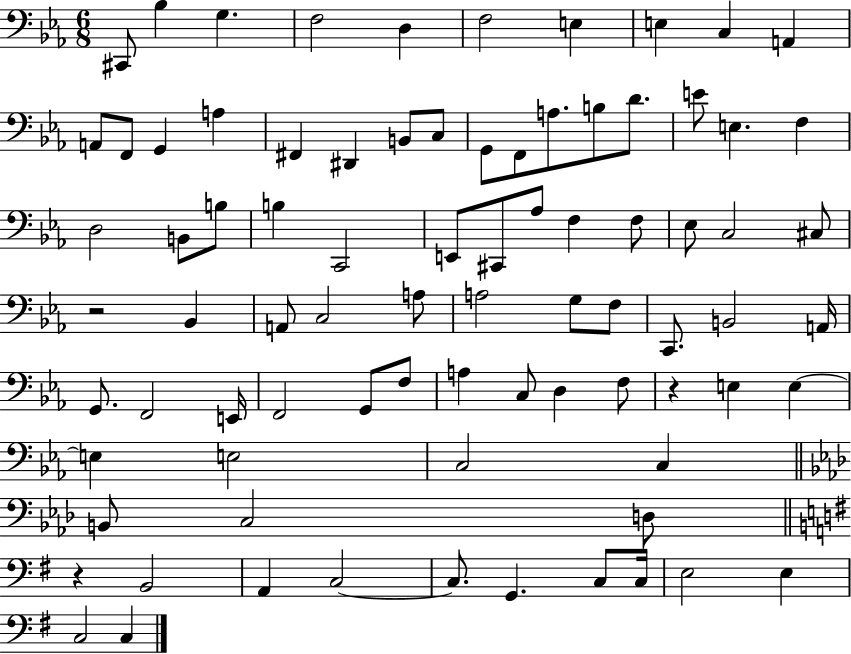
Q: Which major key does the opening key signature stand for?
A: Eb major